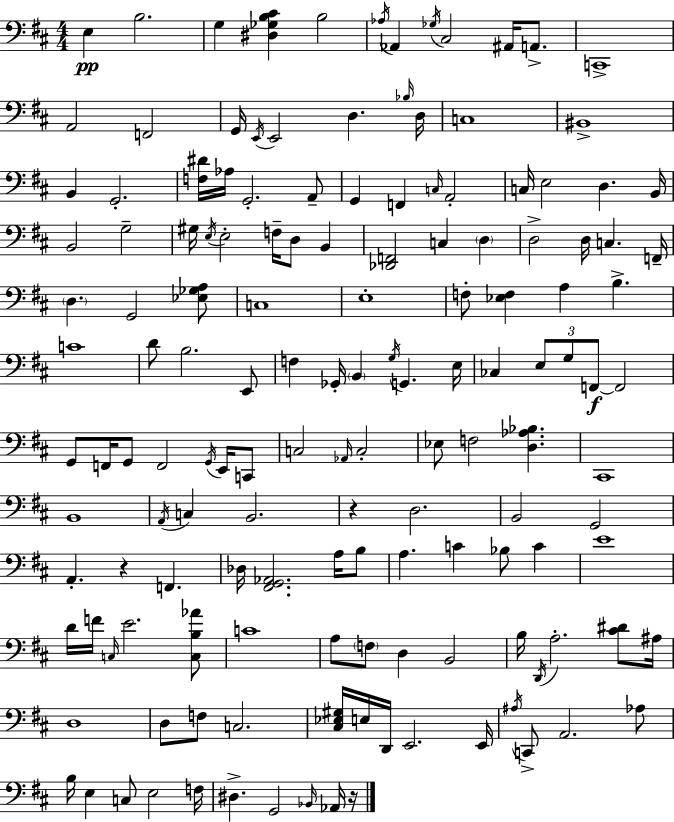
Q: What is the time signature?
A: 4/4